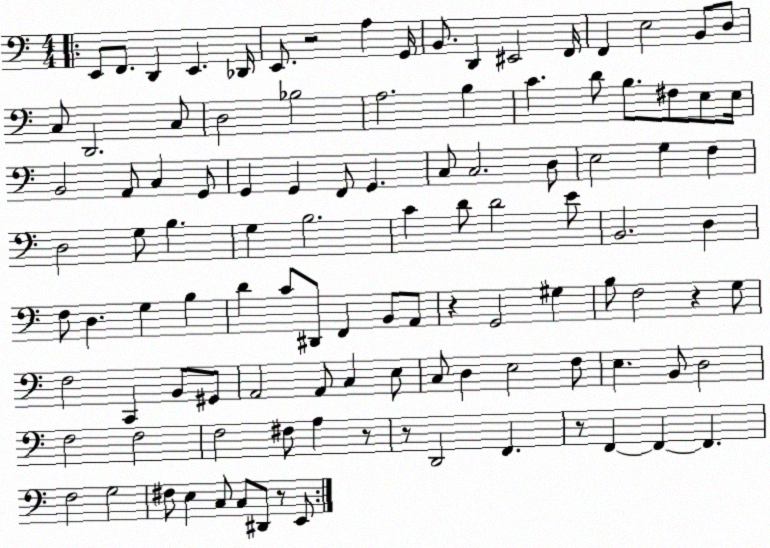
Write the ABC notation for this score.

X:1
T:
M:4/4
L:1/8
K:C clef=bass
|: E,, F,,3/2 D,,2 E,,3 _D,,/2 | E,,3/2 z4 A,2 G,,/2 | B,,3/2 D,,2 ^E,,4 F,,/2 | F,,2 E,4 B,, D, |
C, D,,6 C, | D,4 _B,4 | A,6 B,2 | C3 D B,3/2 ^F, E, E,/2 |
B,,4 A,, C,2 G,, | G,,2 G,,2 F,, G,,3 | C, C,6 D, | E,4 G,2 F,2 |
D,4 G, B,3 | G,2 B,6 | C2 D D4 E | B,,6 D,2 |
F, D,3 G,2 B,2 | D2 C ^D,, F,,2 B,, A,, | z2 G,,4 ^G,2 | B, F,4 z2 G, |
F,4 C,,2 B,, ^G,, | A,,4 A,, C,2 E, | C, D,2 E,4 F, | E,3 B,, D,4 |
F,4 F,4 | F,4 ^F, A,2 z | z D,,4 F,,3 | z F,,2- F,,2- F,,3 |
F,4 G,4 | ^F, E,2 C, C, ^D,, z E,, :|